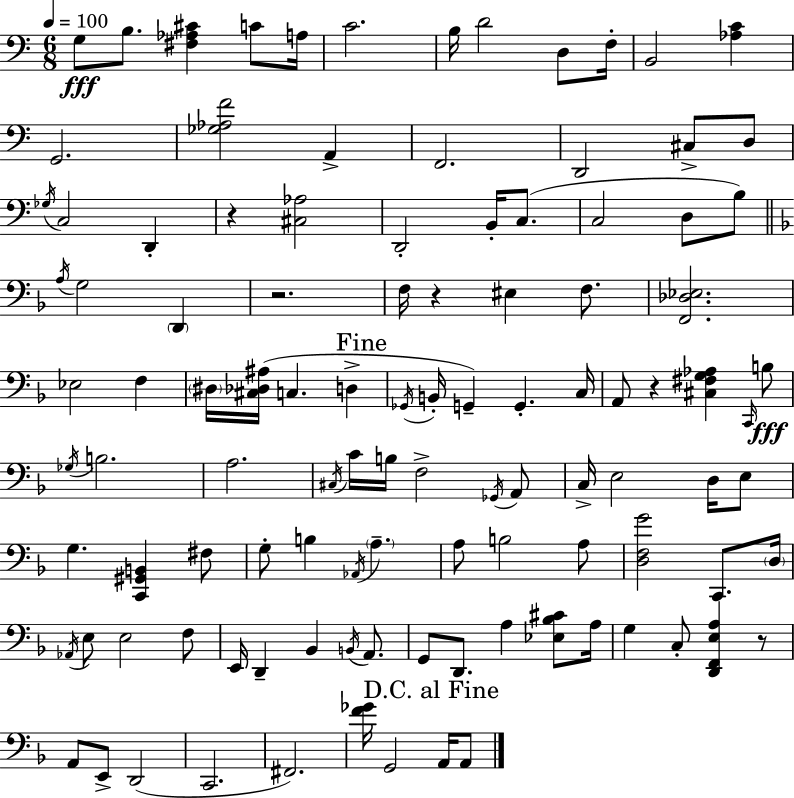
X:1
T:
M:6/8
L:1/8
Q:1/4=100
K:C clef=bass
!fff!G, B,3/2 [^F,_A,^C]2 =C =A,/2 | C6 | B,/2 D4 D, .F,/2 | B,,4 [_A,C]2 |
G,,6 | [_G,_A,F]4 !accent!=A,,2 | F,,6 | D,,4 !accent!^C, D, |
{/_G,/2} C,4 .D,,2 | z2 [^C,_A,]4 | .D,,4 .B,,/2 (C,3/2 | C,4 D, B,) ||
K:F clef=bass
{/A,/2} G,4 D,,2 | z6 | F,/2 z2 ^E,2 F,3/2 | [F,,_D,_E,]6 |
_E,4 F,2 | ^D,/2 ([^C,_D,^A,]/2 =C,3 !accent!=D,2 "^Fine"| {/_G,,/2} .=B,,/2 !tenuto!=G,,2) .=G,,3 C,/2 | A,, z2 [^C,^F,G,_A,]2 {=C,,/2} !fff!=B, |
{/_G,/2} =B,6 | A,6 | {/^C,/2} =C/2 =B,/2 !accent!F,4 {/_G,,/2} A,, | !accent!C,/2 E,4 D,/2 E, |
G,3 [C,,^G,,=B,,]2 ^F, | .G, =B,2 {/_A,,/2} !tenuto!=A,3 | A, =B,4 A, | [D,F,G]4 C,,3/2 D,/2 |
{/_A,,/2} E, E,4 F, | E,,/2 !tenuto!D,,2 B,,2 {/=B,,/2} A,,3/2 | G,, D,,3/2 A,2 [_E,B,^C] A,/2 | G,2 .C, [D,,F,,E,A,]2 z |
A,, !accent!E,, (D,,4 | C,,6 | ^F,,6) | [F_G]/2 =G,,4 A,,/2 A,, "^D.C. al Fine"|]